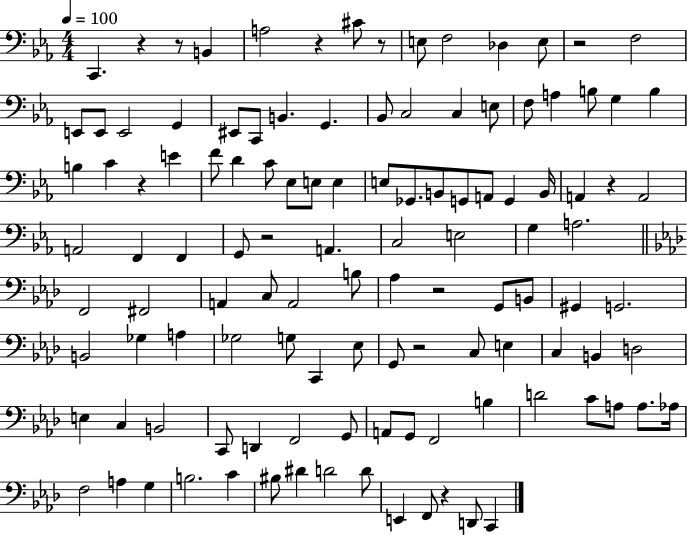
C2/q. R/q R/e B2/q A3/h R/q C#4/e R/e E3/e F3/h Db3/q E3/e R/h F3/h E2/e E2/e E2/h G2/q E#2/e C2/e B2/q. G2/q. Bb2/e C3/h C3/q E3/e F3/e A3/q B3/e G3/q B3/q B3/q C4/q R/q E4/q F4/e D4/q C4/e Eb3/e E3/e E3/q E3/e Gb2/e. B2/e G2/e A2/e G2/q B2/s A2/q R/q A2/h A2/h F2/q F2/q G2/e R/h A2/q. C3/h E3/h G3/q A3/h. F2/h F#2/h A2/q C3/e A2/h B3/e Ab3/q R/h G2/e B2/e G#2/q G2/h. B2/h Gb3/q A3/q Gb3/h G3/e C2/q Eb3/e G2/e R/h C3/e E3/q C3/q B2/q D3/h E3/q C3/q B2/h C2/e D2/q F2/h G2/e A2/e G2/e F2/h B3/q D4/h C4/e A3/e A3/e. Ab3/s F3/h A3/q G3/q B3/h. C4/q B#3/e D#4/q D4/h D4/e E2/q F2/e R/q D2/e C2/q